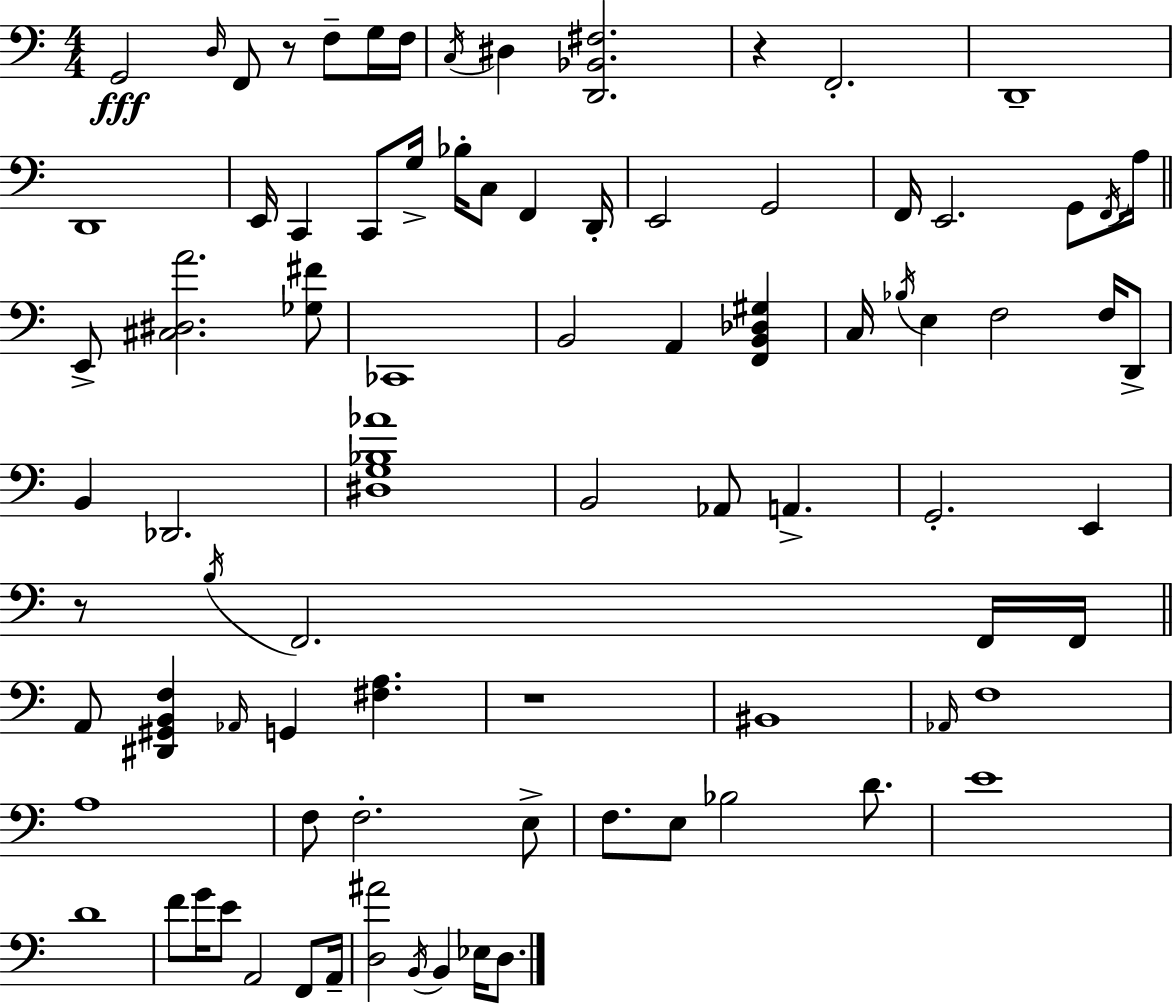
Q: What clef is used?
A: bass